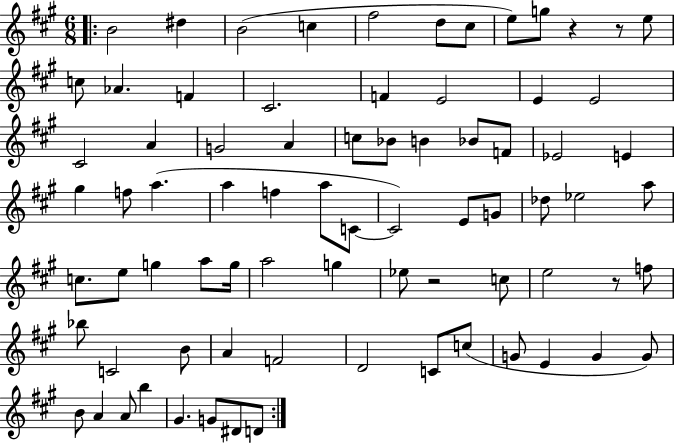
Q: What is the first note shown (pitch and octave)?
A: B4